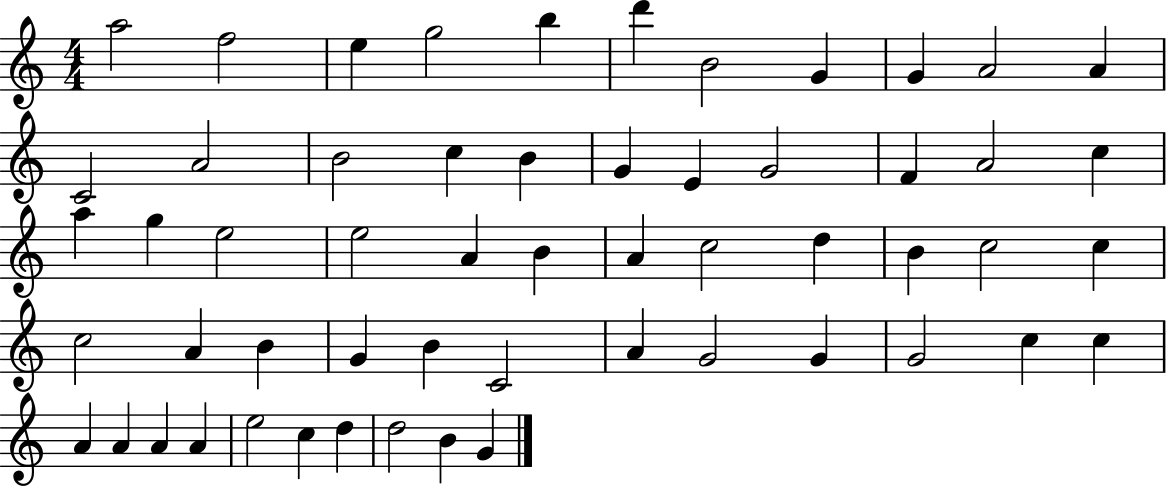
A5/h F5/h E5/q G5/h B5/q D6/q B4/h G4/q G4/q A4/h A4/q C4/h A4/h B4/h C5/q B4/q G4/q E4/q G4/h F4/q A4/h C5/q A5/q G5/q E5/h E5/h A4/q B4/q A4/q C5/h D5/q B4/q C5/h C5/q C5/h A4/q B4/q G4/q B4/q C4/h A4/q G4/h G4/q G4/h C5/q C5/q A4/q A4/q A4/q A4/q E5/h C5/q D5/q D5/h B4/q G4/q